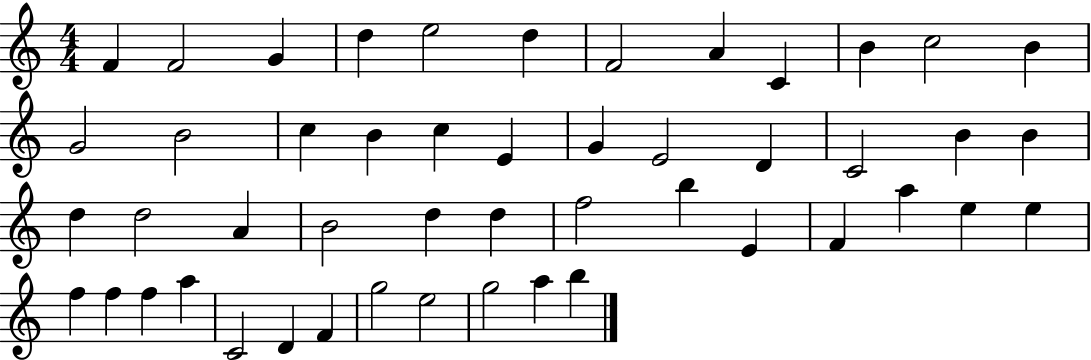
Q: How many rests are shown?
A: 0